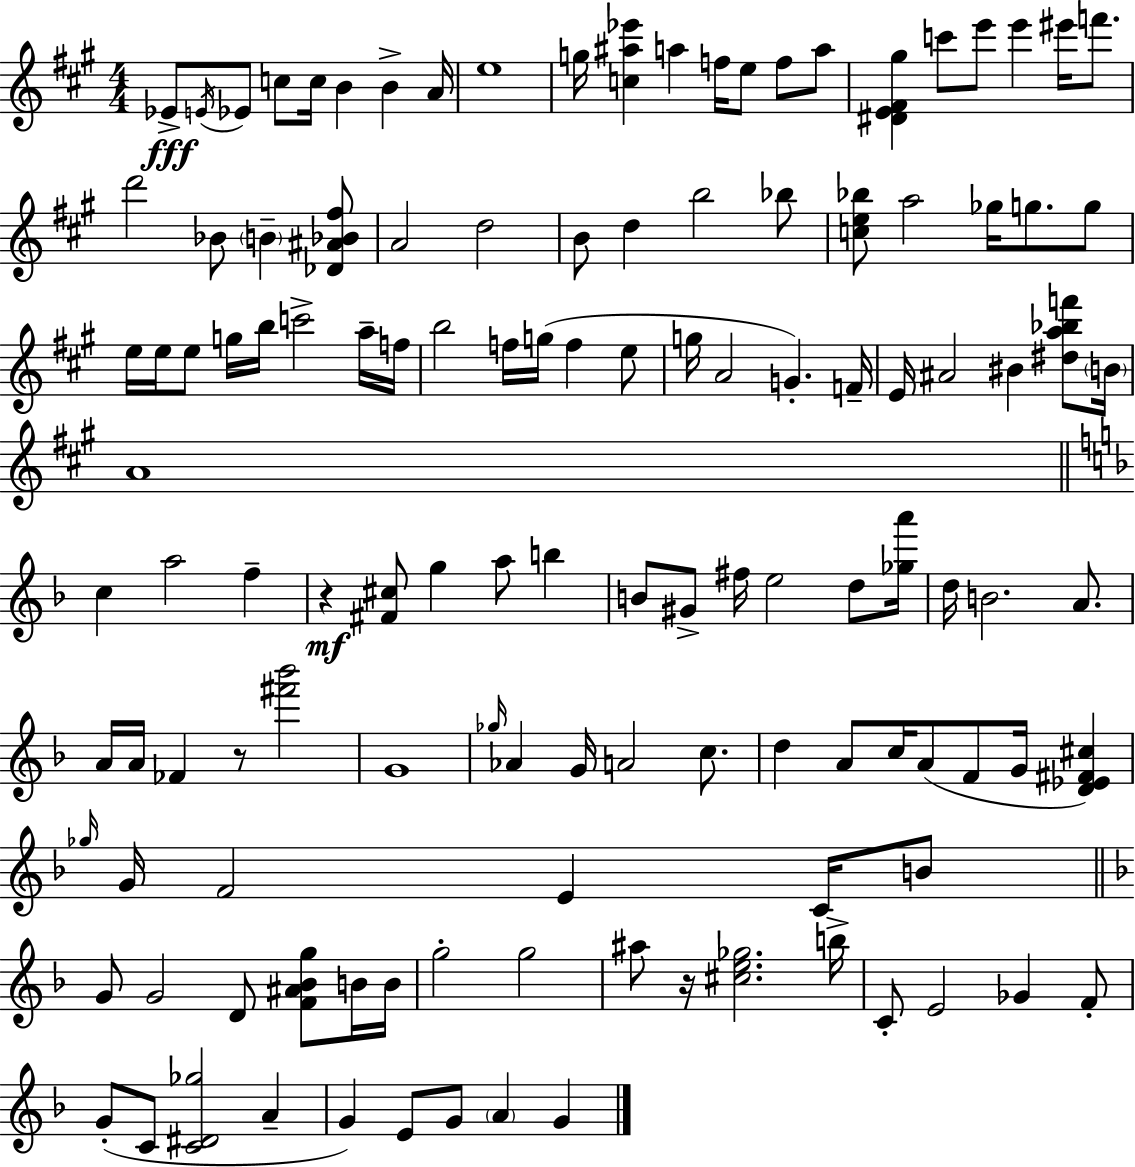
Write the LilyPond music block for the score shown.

{
  \clef treble
  \numericTimeSignature
  \time 4/4
  \key a \major
  ees'8->\fff \acciaccatura { e'16 } ees'8 c''8 c''16 b'4 b'4-> a'16 | e''1 | g''16 <c'' ais'' ees'''>4 a''4 f''16 e''8 f''8 a''8 | <dis' e' fis' gis''>4 c'''8 e'''8 e'''4 eis'''16 f'''8. | \break d'''2 bes'8 \parenthesize b'4-- <des' ais' bes' fis''>8 | a'2 d''2 | b'8 d''4 b''2 bes''8 | <c'' e'' bes''>8 a''2 ges''16 g''8. g''8 | \break e''16 e''16 e''8 g''16 b''16 c'''2-> a''16-- f''16 | b''2 f''16 g''16( f''4 e''8 | g''16 a'2 g'4.-.) f'16-- | e'16 ais'2 bis'4 <dis'' a'' bes'' f'''>8 \parenthesize b'16 | \break a'1 | \bar "||" \break \key d \minor c''4 a''2 f''4-- | r4\mf <fis' cis''>8 g''4 a''8 b''4 | b'8 gis'8-> fis''16 e''2 d''8 <ges'' a'''>16 | d''16 b'2. a'8. | \break a'16 a'16 fes'4 r8 <fis''' bes'''>2 | g'1 | \grace { ges''16 } aes'4 g'16 a'2 c''8. | d''4 a'8 c''16 a'8( f'8 g'16 <d' ees' fis' cis''>4) | \break \grace { ges''16 } g'16 f'2 e'4 c'16 b'8 | \bar "||" \break \key d \minor g'8 g'2 d'8 <f' ais' bes' g''>8 b'16 b'16 | g''2-. g''2 | ais''8 r16 <cis'' e'' ges''>2. b''16-> | c'8-. e'2 ges'4 f'8-. | \break g'8-.( c'8 <c' dis' ges''>2 a'4-- | g'4) e'8 g'8 \parenthesize a'4 g'4 | \bar "|."
}